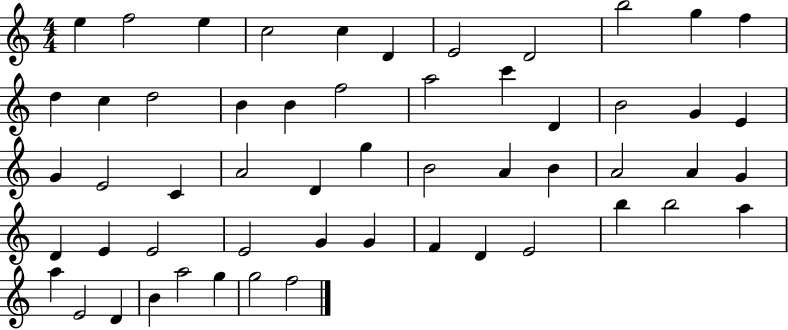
E5/q F5/h E5/q C5/h C5/q D4/q E4/h D4/h B5/h G5/q F5/q D5/q C5/q D5/h B4/q B4/q F5/h A5/h C6/q D4/q B4/h G4/q E4/q G4/q E4/h C4/q A4/h D4/q G5/q B4/h A4/q B4/q A4/h A4/q G4/q D4/q E4/q E4/h E4/h G4/q G4/q F4/q D4/q E4/h B5/q B5/h A5/q A5/q E4/h D4/q B4/q A5/h G5/q G5/h F5/h